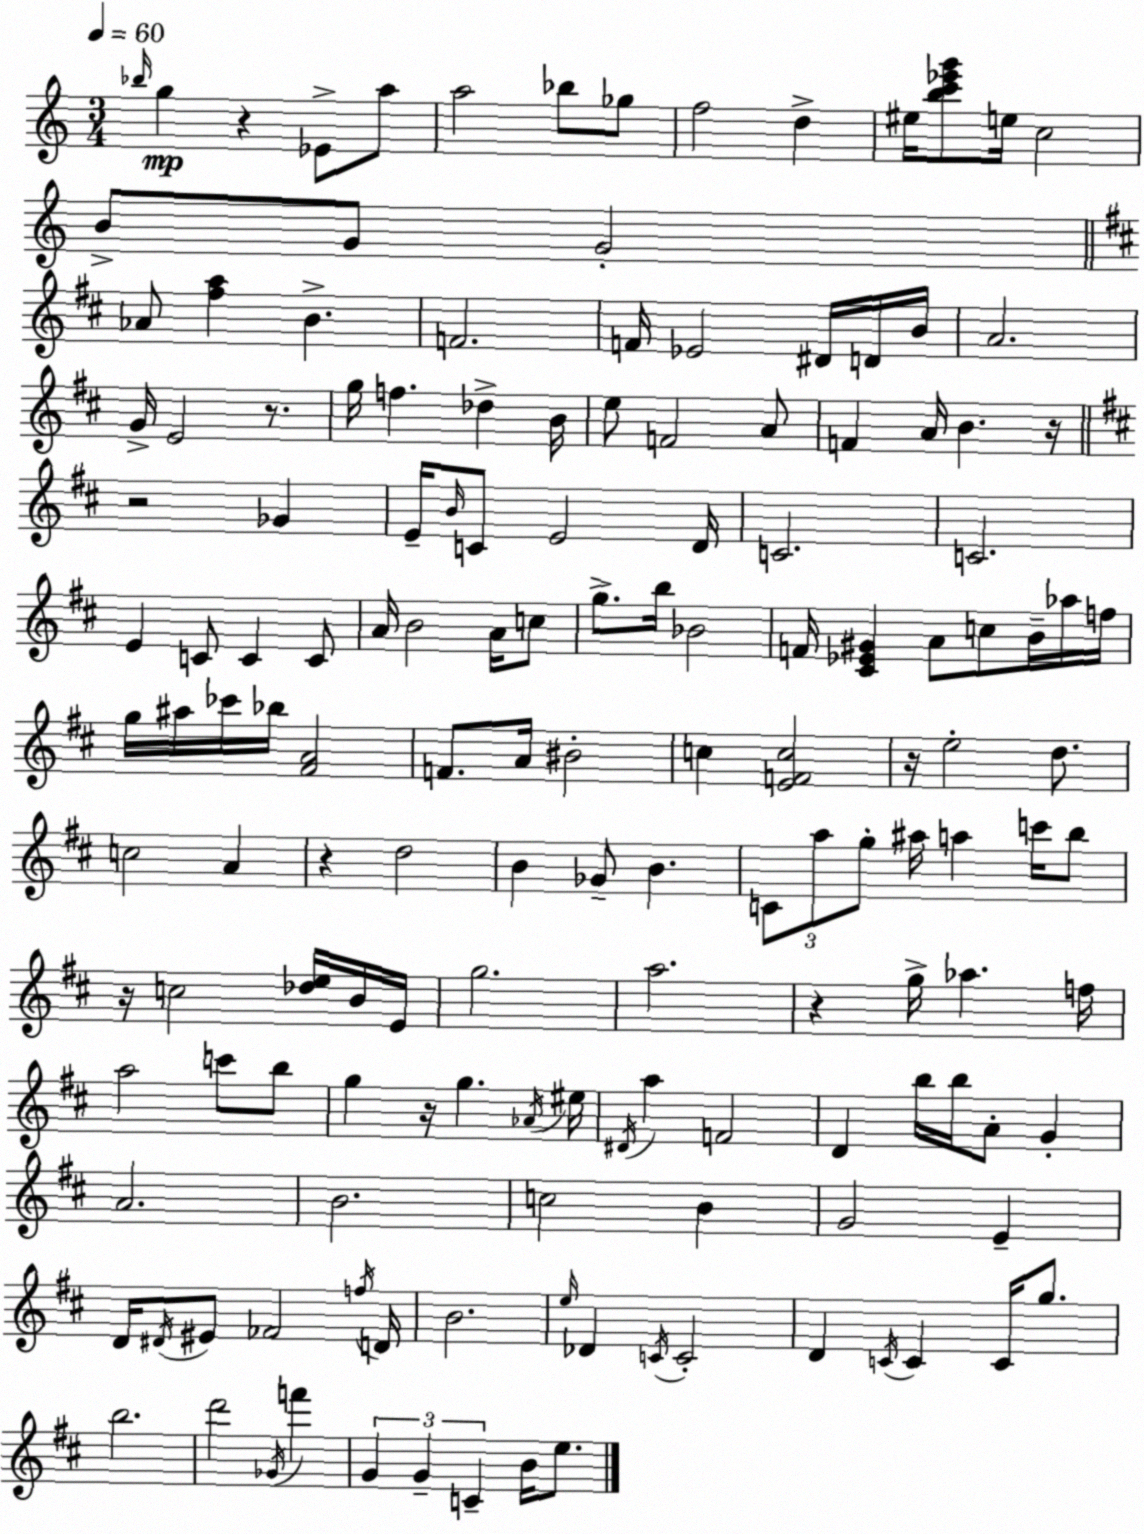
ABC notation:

X:1
T:
M:3/4
L:1/8
Q:1/4=60
K:Am
{_b/2} !mp!g2 z2 !accent!_E a | a4 _b _g | f4 !accent!d2 | ^e/2 [bc'_e'g'] =e/2 c4 |
!accent!B G .G4 ||
K:Bm
_A [f=a]2 !accent!B3 | =F6 | =F/2 _E4 ^D/2 =D/2 B/2 | A6 |
!accent!G/2 E4 z3/2 | g/2 =f3 !accent!_d2 B/2 | e =F4 A | =F2 A/2 B3 z/2 ||
K:Bm
z4 _G2 | !tenuto!E/2 {B/2} =C E4 D/2 | =C6 | =C6 |
E2 =C =C2 =C | A/2 B4 A/2 =c | !accent!g3/2 b/2 _B4 | =F/2 [C_E^G]2 A =c !tenuto!B/2 _a/2 =f/2 |
g/2 ^a/2 _c'/2 _b/2 [F=A]4 | =F3/2 A/2 .^B4 | =c2 [E=F=c]4 | z/2 .e4 d3/2 |
=c4 A2 | z2 d4 | B2 !tenuto!_G B3 | (3=C a .g ^a/2 =a2 =c'/2 b |
z/2 =c4 [_de]/2 B/2 E/2 | g6 | a6 | z2 !accent!g/2 _a3 =f/2 |
a4 =c' b | g2 z/2 g3 {/_A/2} ^e/2 | {/^D/2} a2 =F4 | D2 b/2 b/2 .A .G2 |
A6 | B6 | =c4 B2 | G4 !tenuto!E2 |
D/2 {/^D/2} ^E _F4 {/=f/2} =D/2 | B6 | {e/2} _D2 {/=C/2} .=C4 | D2 {/=C/2} =C2 =C/2 g3/2 |
b6 | d'4 {/_G/2} =f'2 | (3G2 !tenuto!G2 !tenuto!=C2 B/2 e3/2 |]